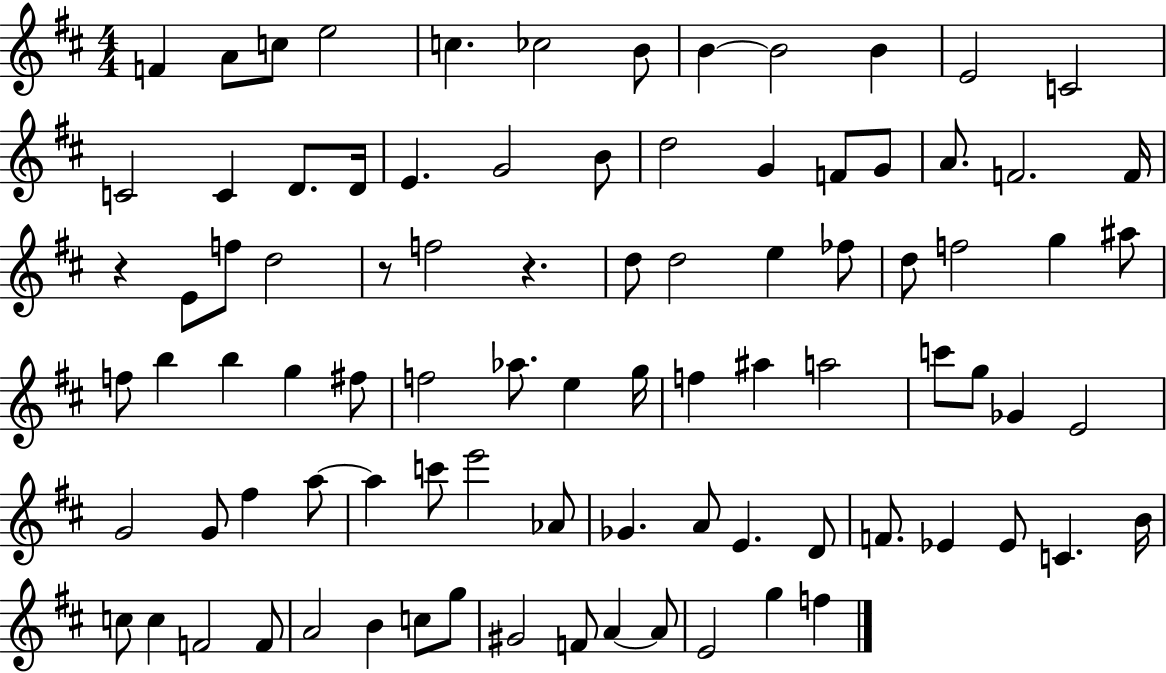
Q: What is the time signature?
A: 4/4